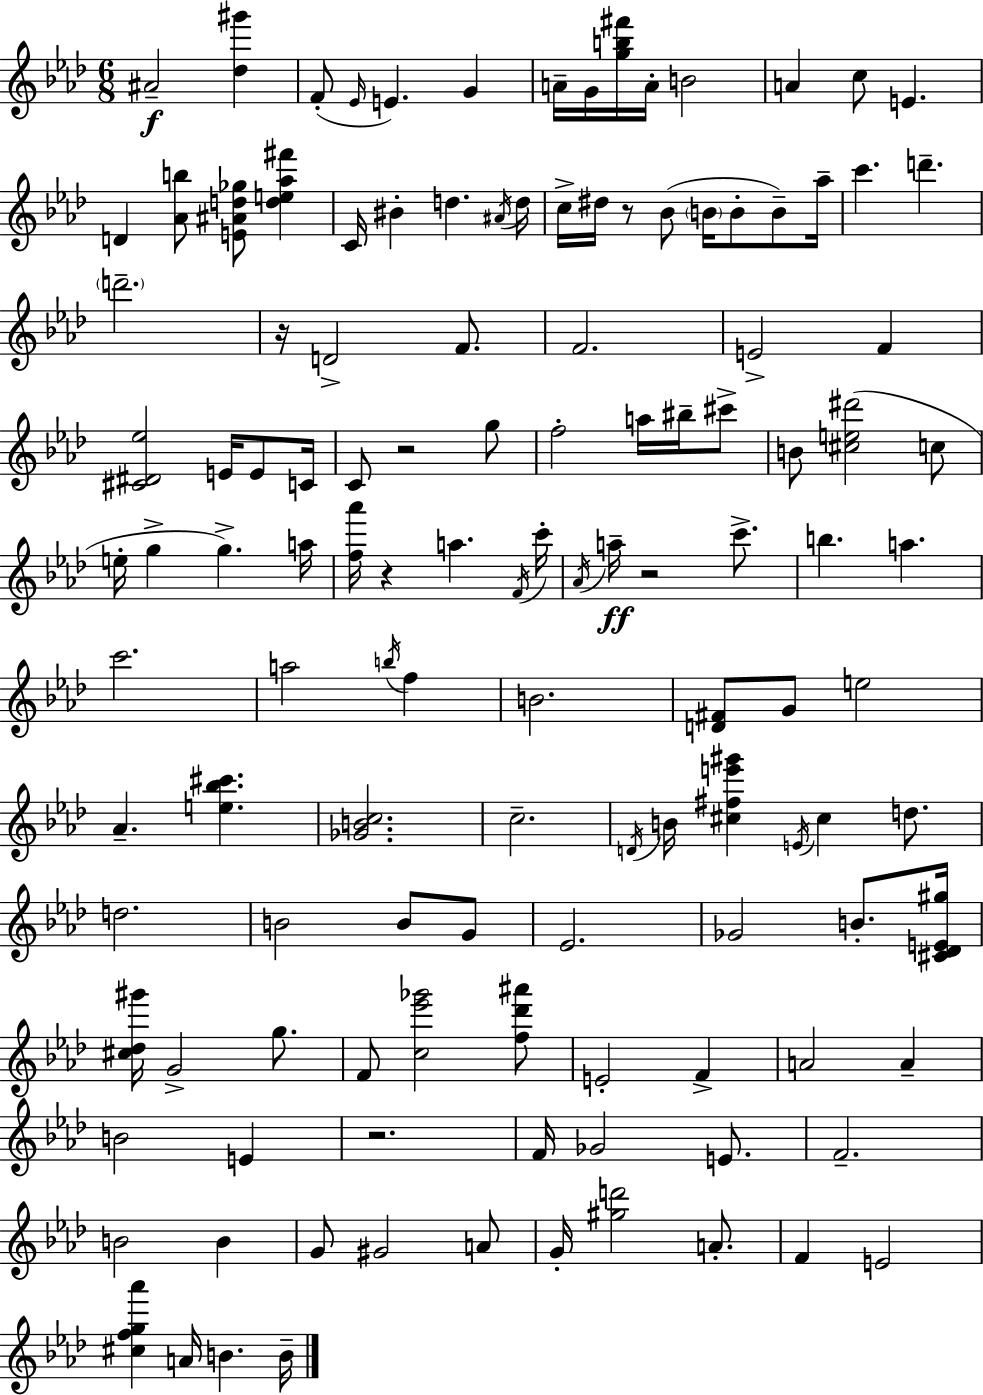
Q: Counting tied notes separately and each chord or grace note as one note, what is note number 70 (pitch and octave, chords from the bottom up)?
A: [D4,F#4]